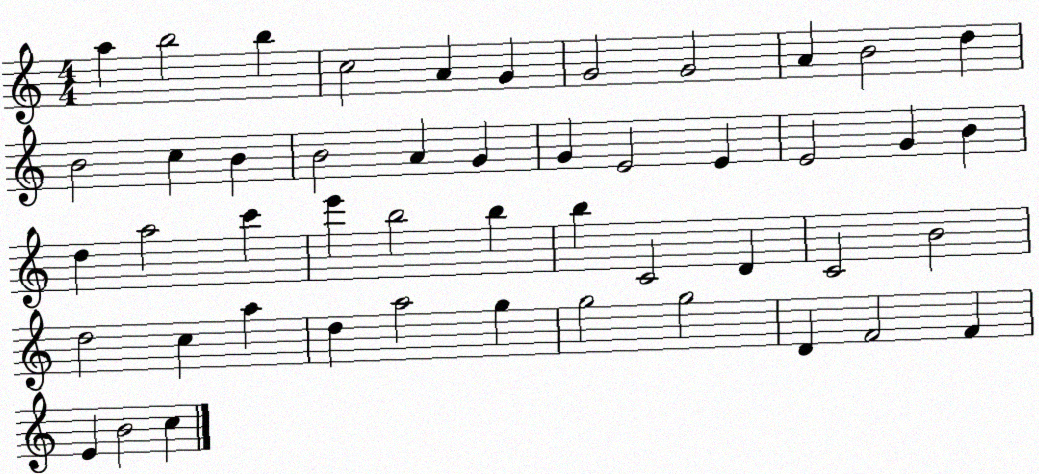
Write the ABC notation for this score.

X:1
T:
M:4/4
L:1/8
K:C
a2 b4 b2 | c4 A2 G2 | G4 G4 | A2 B4 d2 |
B4 c2 B2 | B4 A2 G2 | G2 E4 E2 | E4 G2 B2 |
d2 a4 c'2 | e'2 b4 b2 | b2 C4 D2 | C4 B4 |
d4 c2 a2 | d2 a4 g2 | g4 g4 | D2 F4 F2 |
E2 B4 c2 |]